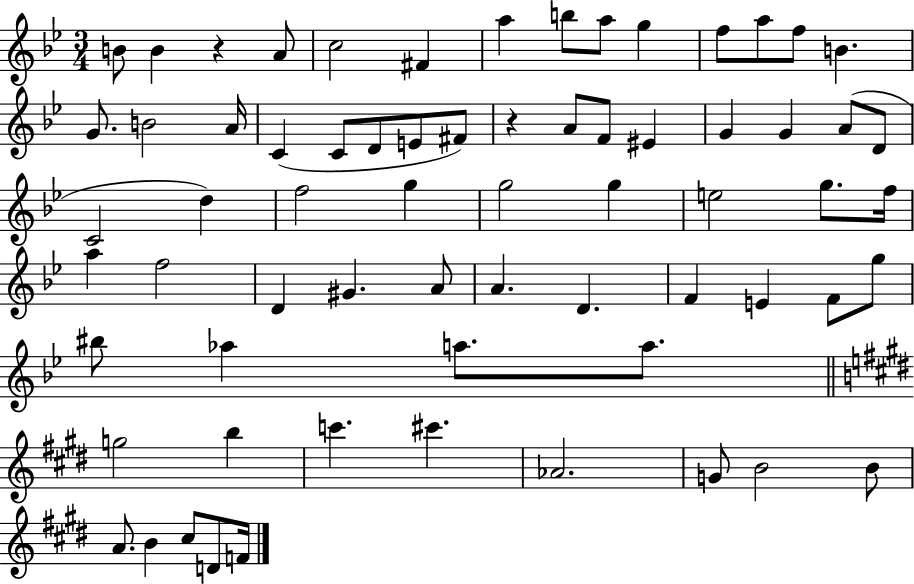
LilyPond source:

{
  \clef treble
  \numericTimeSignature
  \time 3/4
  \key bes \major
  b'8 b'4 r4 a'8 | c''2 fis'4 | a''4 b''8 a''8 g''4 | f''8 a''8 f''8 b'4. | \break g'8. b'2 a'16 | c'4( c'8 d'8 e'8 fis'8) | r4 a'8 f'8 eis'4 | g'4 g'4 a'8( d'8 | \break c'2 d''4) | f''2 g''4 | g''2 g''4 | e''2 g''8. f''16 | \break a''4 f''2 | d'4 gis'4. a'8 | a'4. d'4. | f'4 e'4 f'8 g''8 | \break bis''8 aes''4 a''8. a''8. | \bar "||" \break \key e \major g''2 b''4 | c'''4. cis'''4. | aes'2. | g'8 b'2 b'8 | \break a'8. b'4 cis''8 d'8 f'16 | \bar "|."
}